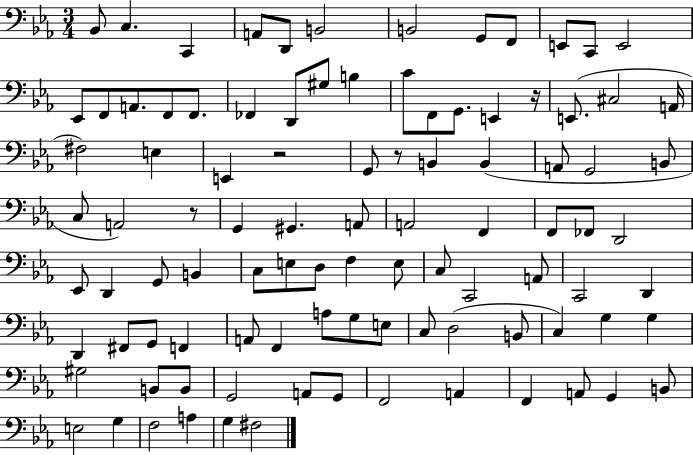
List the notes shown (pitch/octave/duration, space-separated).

Bb2/e C3/q. C2/q A2/e D2/e B2/h B2/h G2/e F2/e E2/e C2/e E2/h Eb2/e F2/e A2/e. F2/e F2/e. Fb2/q D2/e G#3/e B3/q C4/e F2/e G2/e. E2/q R/s E2/e. C#3/h A2/s F#3/h E3/q E2/q R/h G2/e R/e B2/q B2/q A2/e G2/h B2/e C3/e A2/h R/e G2/q G#2/q. A2/e A2/h F2/q F2/e Fb2/e D2/h Eb2/e D2/q G2/e B2/q C3/e E3/e D3/e F3/q E3/e C3/e C2/h A2/e C2/h D2/q D2/q F#2/e G2/e F2/q A2/e F2/q A3/e G3/e E3/e C3/e D3/h B2/e C3/q G3/q G3/q G#3/h B2/e B2/e G2/h A2/e G2/e F2/h A2/q F2/q A2/e G2/q B2/e E3/h G3/q F3/h A3/q G3/q F#3/h